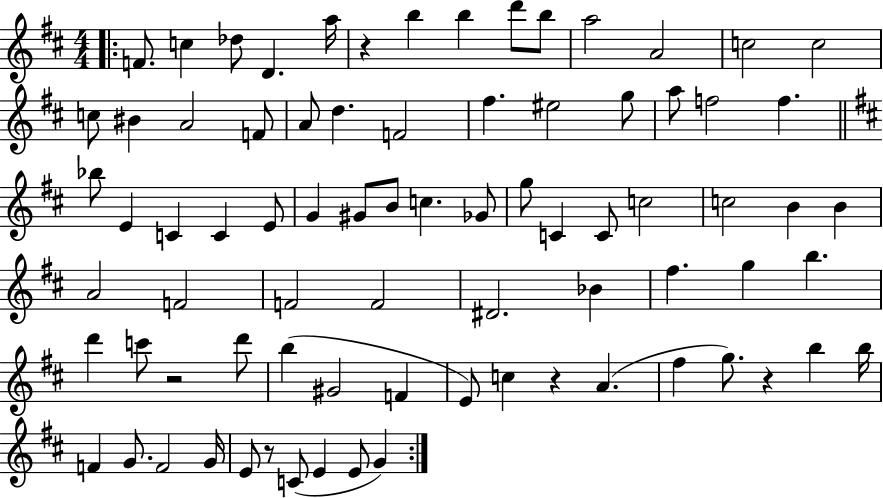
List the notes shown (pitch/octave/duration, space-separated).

F4/e. C5/q Db5/e D4/q. A5/s R/q B5/q B5/q D6/e B5/e A5/h A4/h C5/h C5/h C5/e B#4/q A4/h F4/e A4/e D5/q. F4/h F#5/q. E#5/h G5/e A5/e F5/h F5/q. Bb5/e E4/q C4/q C4/q E4/e G4/q G#4/e B4/e C5/q. Gb4/e G5/e C4/q C4/e C5/h C5/h B4/q B4/q A4/h F4/h F4/h F4/h D#4/h. Bb4/q F#5/q. G5/q B5/q. D6/q C6/e R/h D6/e B5/q G#4/h F4/q E4/e C5/q R/q A4/q. F#5/q G5/e. R/q B5/q B5/s F4/q G4/e. F4/h G4/s E4/e R/e C4/e E4/q E4/e G4/q